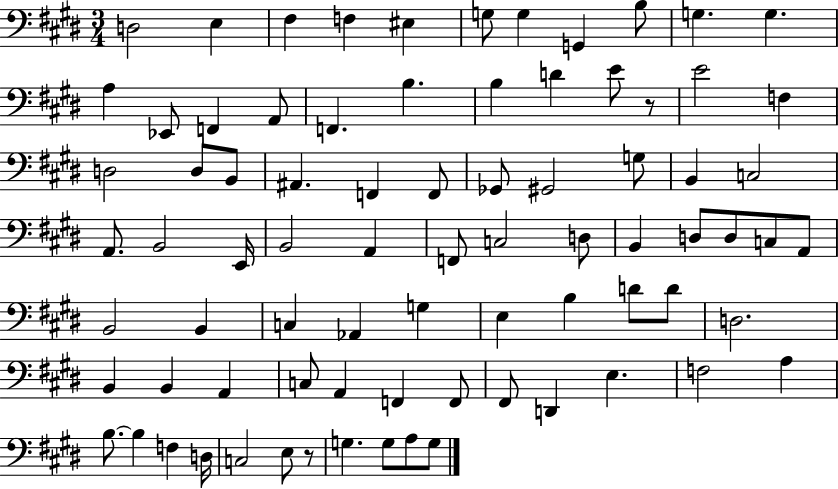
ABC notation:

X:1
T:
M:3/4
L:1/8
K:E clef=bass
=D,4 E,2 | F,2 =F,2 ^E,2 | =G, =G,2 =G,,2 B, | =G,3 =G,3 |
A,2 _E,, =F,,2 A,, | =F,,3 B,3 | B,2 =D2 E z | E4 =F,2 |
=D,4 =D, B,, | ^A,,3 =F,,2 =F,, | _G,, ^G,,4 =G, | B,,2 =C,4 |
A,,3/2 B,,4 E,,/2 | B,,4 A,,2 | =F,, =C,4 =D, | B,,2 =D, =D, =C, A,, |
B,,4 B,,2 | =C,2 _A,,2 =G,2 | E,2 B,2 =D =D | =D,6 |
B,,2 B,,2 A,,2 | =C, A,,2 =F,,2 =F,, | F,, =D,,2 E,3 | =F,4 A,2 |
B,3/2- B,2 =F,2 =D,/2 | =C,4 E, z | =G,3 =G, A, =G, |]